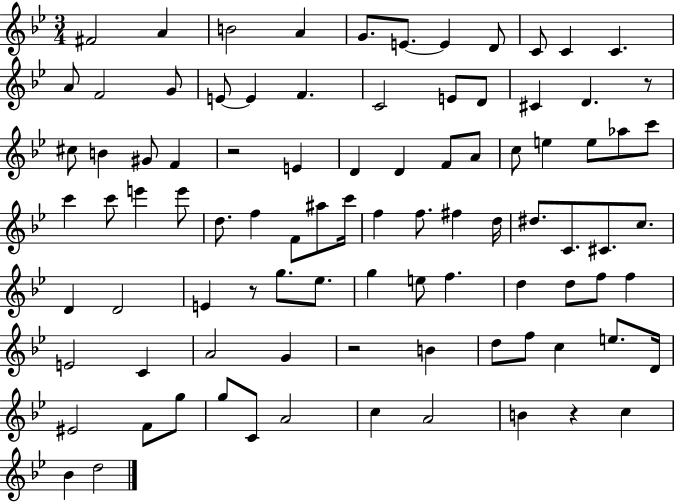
X:1
T:
M:3/4
L:1/8
K:Bb
^F4 A2 | =B4 A2 | G3/2 =E3/2- =E2 D | C C2 C3 |
A F4 G | =E- =E2 F3 | C4 =E D | ^C2 D3 z |
^c =B2 ^G F2 | z4 =E2 | D2 D2 F A | c =e2 =e _a c' |
c'2 c' =e'2 =e' | d3/2 f2 F ^a c'/2 | f2 f3/2 ^f2 d/2 | ^d3/2 C3/2 ^C3/2 =c3/2 |
D2 D4 | =E2 z g3/2 _e3/2 | g2 =e f3 | d2 d f f2 |
=E4 C2 | A4 G2 | z4 =B2 | d f c2 =e3/2 D/2 |
^E4 F g | g C A4 | c2 A4 | =B2 z2 c2 |
B2 d4 |]